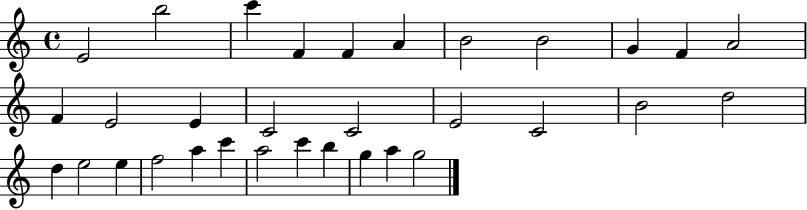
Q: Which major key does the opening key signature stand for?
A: C major